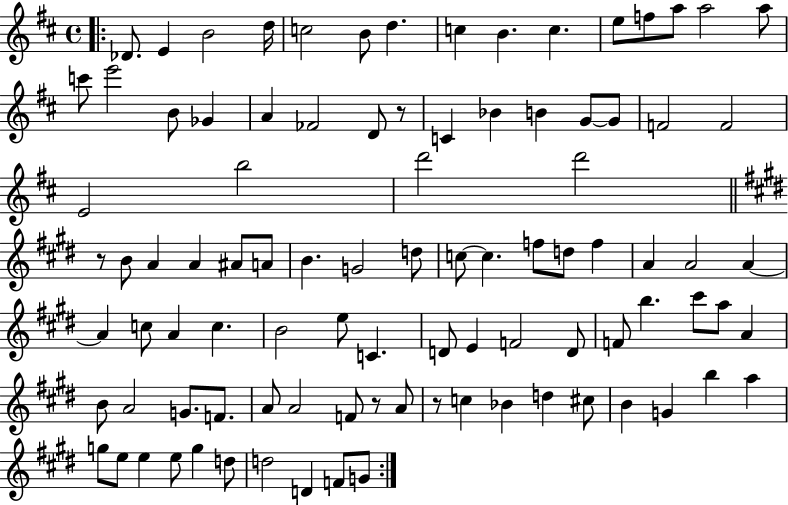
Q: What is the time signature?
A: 4/4